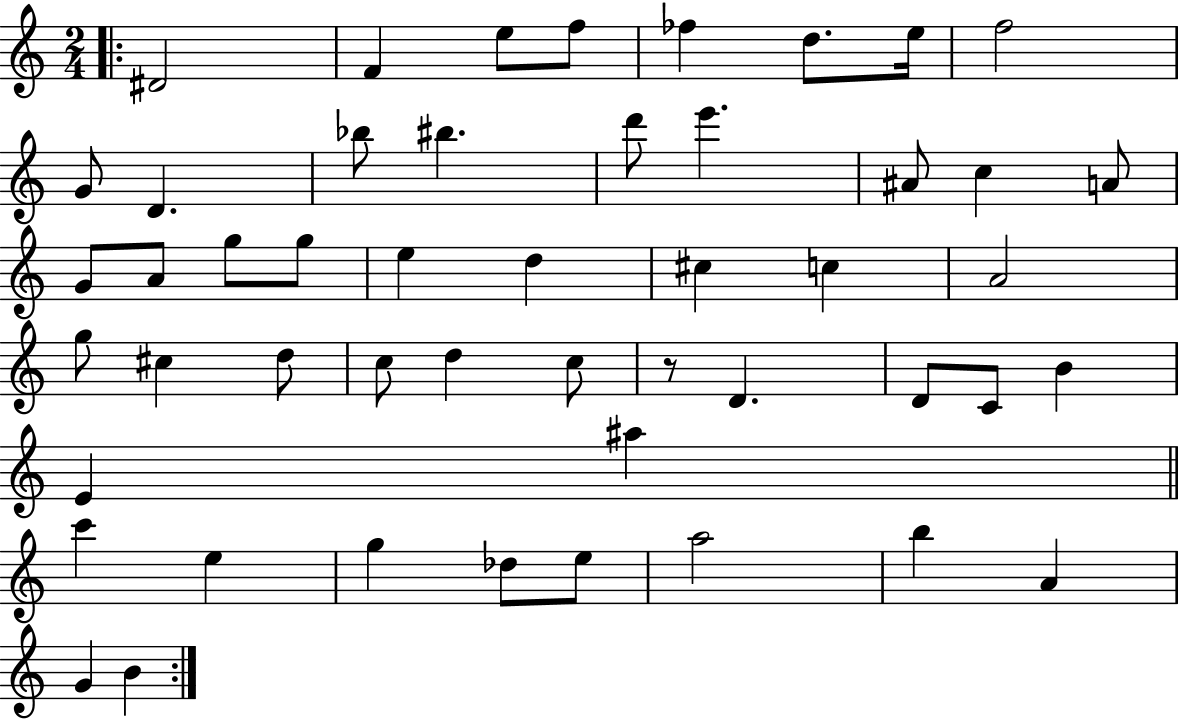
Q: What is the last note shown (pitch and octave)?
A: B4